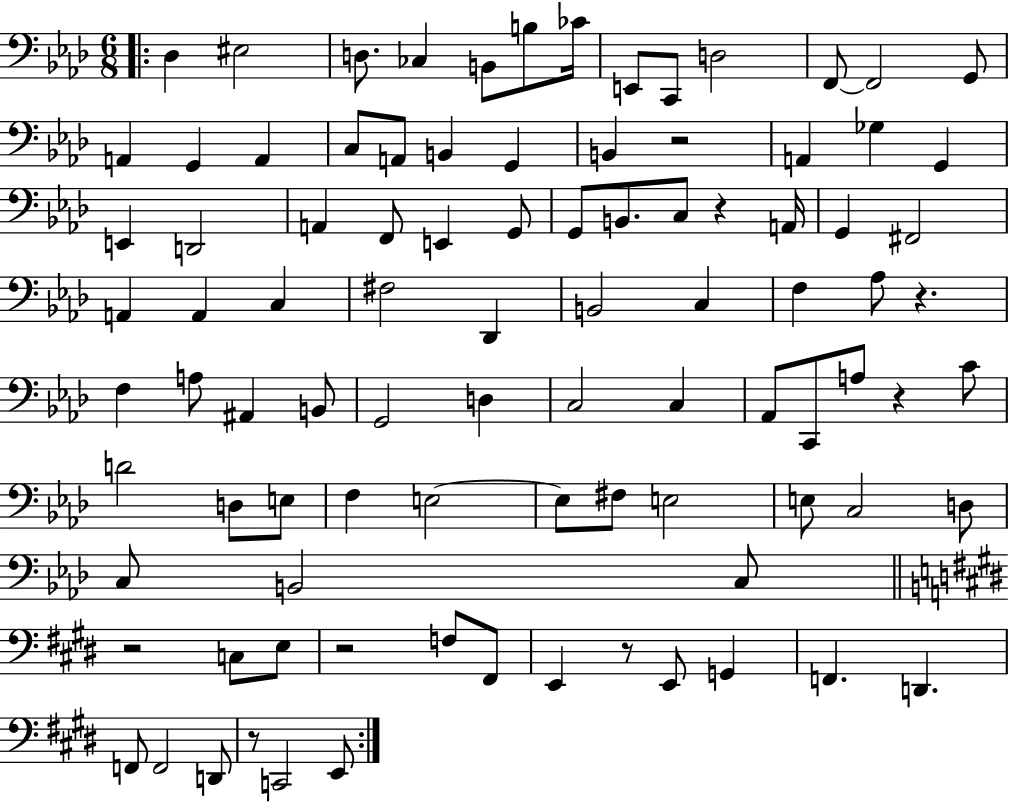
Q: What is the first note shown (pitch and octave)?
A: Db3